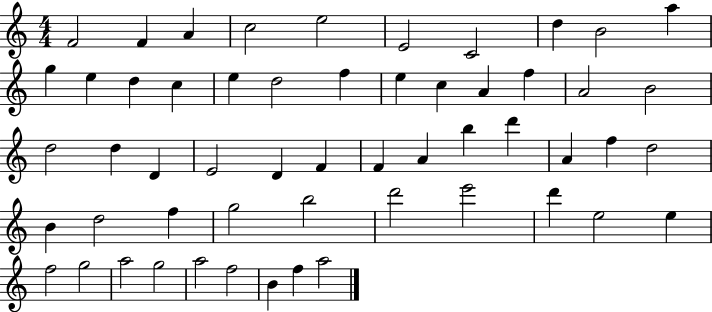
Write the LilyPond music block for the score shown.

{
  \clef treble
  \numericTimeSignature
  \time 4/4
  \key c \major
  f'2 f'4 a'4 | c''2 e''2 | e'2 c'2 | d''4 b'2 a''4 | \break g''4 e''4 d''4 c''4 | e''4 d''2 f''4 | e''4 c''4 a'4 f''4 | a'2 b'2 | \break d''2 d''4 d'4 | e'2 d'4 f'4 | f'4 a'4 b''4 d'''4 | a'4 f''4 d''2 | \break b'4 d''2 f''4 | g''2 b''2 | d'''2 e'''2 | d'''4 e''2 e''4 | \break f''2 g''2 | a''2 g''2 | a''2 f''2 | b'4 f''4 a''2 | \break \bar "|."
}